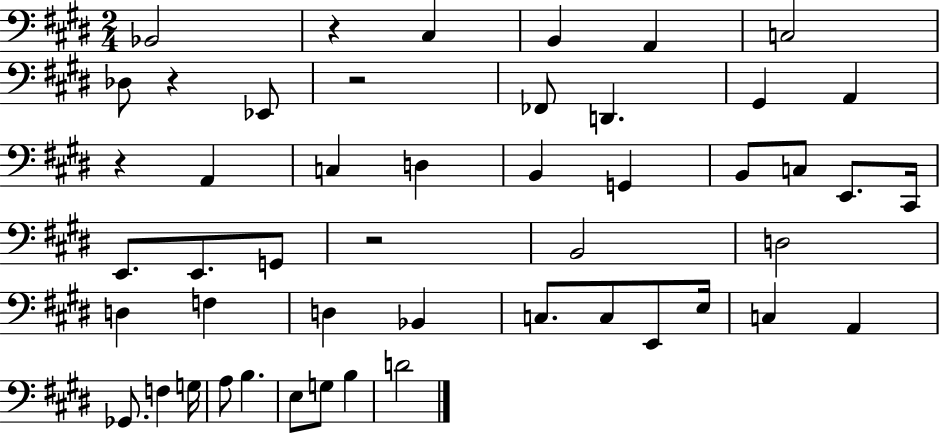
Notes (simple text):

Bb2/h R/q C#3/q B2/q A2/q C3/h Db3/e R/q Eb2/e R/h Fb2/e D2/q. G#2/q A2/q R/q A2/q C3/q D3/q B2/q G2/q B2/e C3/e E2/e. C#2/s E2/e. E2/e. G2/e R/h B2/h D3/h D3/q F3/q D3/q Bb2/q C3/e. C3/e E2/e E3/s C3/q A2/q Gb2/e. F3/q G3/s A3/e B3/q. E3/e G3/e B3/q D4/h